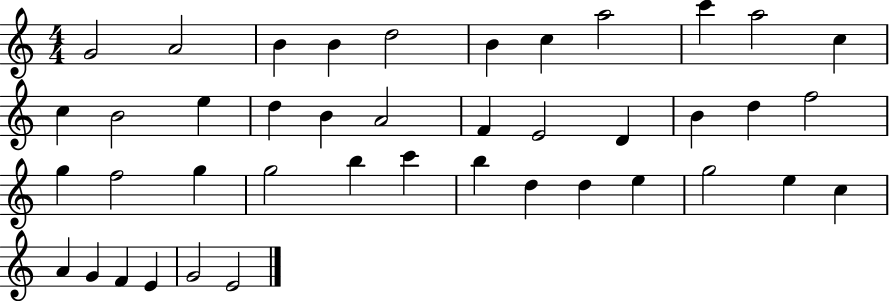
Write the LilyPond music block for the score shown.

{
  \clef treble
  \numericTimeSignature
  \time 4/4
  \key c \major
  g'2 a'2 | b'4 b'4 d''2 | b'4 c''4 a''2 | c'''4 a''2 c''4 | \break c''4 b'2 e''4 | d''4 b'4 a'2 | f'4 e'2 d'4 | b'4 d''4 f''2 | \break g''4 f''2 g''4 | g''2 b''4 c'''4 | b''4 d''4 d''4 e''4 | g''2 e''4 c''4 | \break a'4 g'4 f'4 e'4 | g'2 e'2 | \bar "|."
}